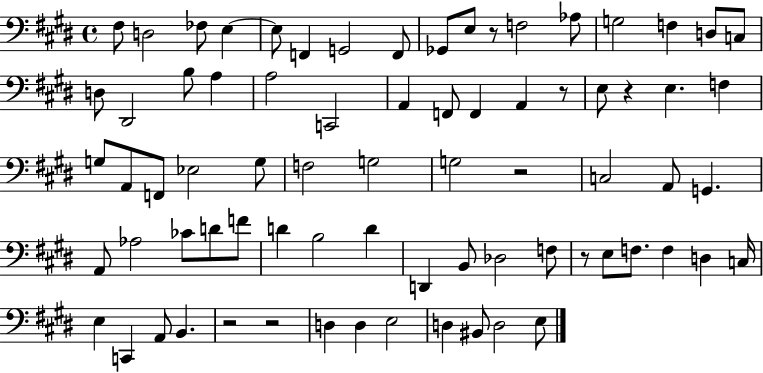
X:1
T:
M:C
L:1/8
K:E clef=bass
F, =D,4 _F, E,2- | E, =F,,2 =G,,4 =F,, | _G,, E, z =F,4 _A, | =G,4 =F,2 =D, =C, |
=D, ^D,,4 B, A,2 | A,4 =C,,4 | A,,2 =F,, =F,,2 A,,2 z | E, z2 E,3 =F,2 |
=G, A,, =F,, _E,4 =G, | =F,4 =G,4 | =G,4 z4 | =C,4 A,, =G,,3 |
A,, _A,4 _C =D =F | =D2 B,4 =D2 | =D,,2 B,, _D,4 =F, | z E, =F,3/2 =F,2 =D,2 =C,/2 |
E,2 =C,,2 A,, B,,3 | z4 z4 | =D,2 =D,2 E,4 | =D,2 ^B,, =D,4 E, |]